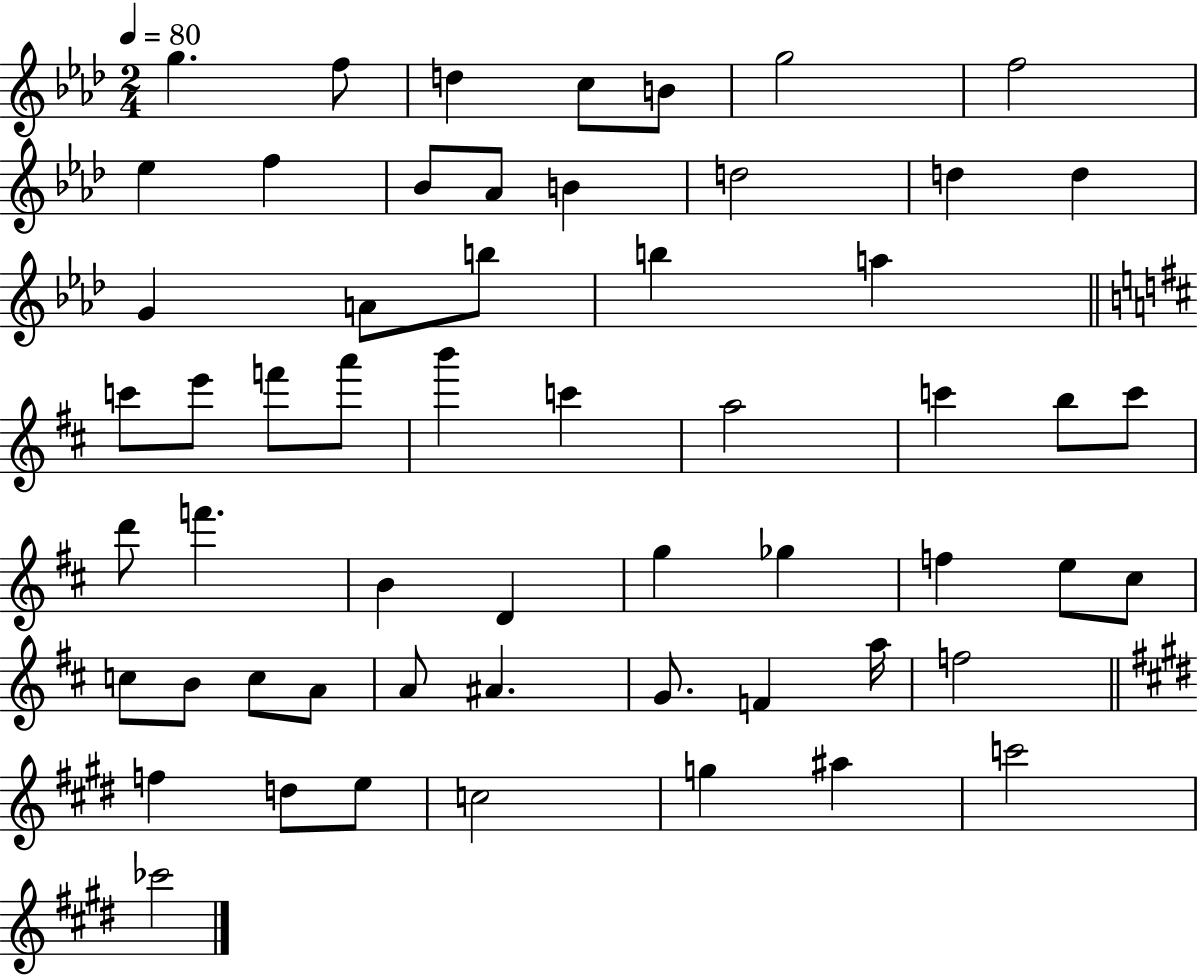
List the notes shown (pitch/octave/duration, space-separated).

G5/q. F5/e D5/q C5/e B4/e G5/h F5/h Eb5/q F5/q Bb4/e Ab4/e B4/q D5/h D5/q D5/q G4/q A4/e B5/e B5/q A5/q C6/e E6/e F6/e A6/e B6/q C6/q A5/h C6/q B5/e C6/e D6/e F6/q. B4/q D4/q G5/q Gb5/q F5/q E5/e C#5/e C5/e B4/e C5/e A4/e A4/e A#4/q. G4/e. F4/q A5/s F5/h F5/q D5/e E5/e C5/h G5/q A#5/q C6/h Cb6/h